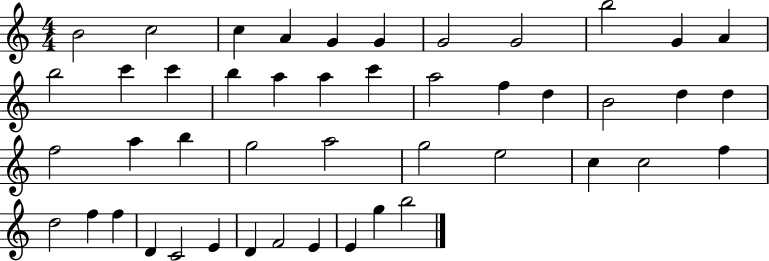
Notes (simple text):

B4/h C5/h C5/q A4/q G4/q G4/q G4/h G4/h B5/h G4/q A4/q B5/h C6/q C6/q B5/q A5/q A5/q C6/q A5/h F5/q D5/q B4/h D5/q D5/q F5/h A5/q B5/q G5/h A5/h G5/h E5/h C5/q C5/h F5/q D5/h F5/q F5/q D4/q C4/h E4/q D4/q F4/h E4/q E4/q G5/q B5/h